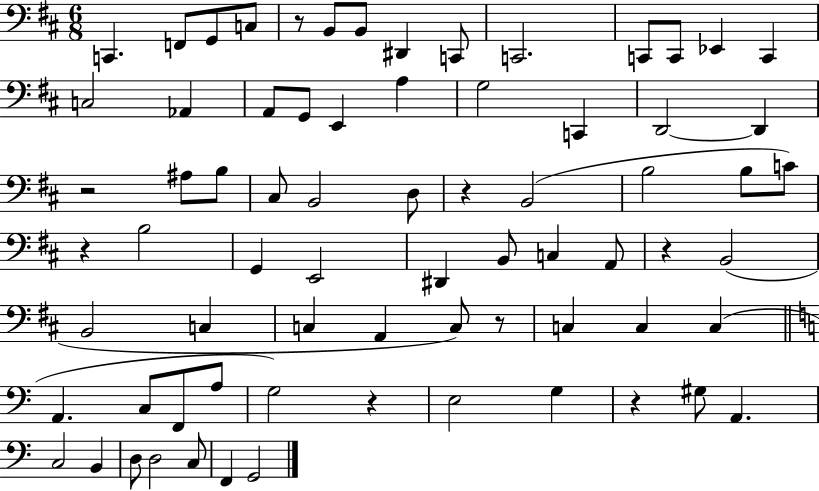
C2/q. F2/e G2/e C3/e R/e B2/e B2/e D#2/q C2/e C2/h. C2/e C2/e Eb2/q C2/q C3/h Ab2/q A2/e G2/e E2/q A3/q G3/h C2/q D2/h D2/q R/h A#3/e B3/e C#3/e B2/h D3/e R/q B2/h B3/h B3/e C4/e R/q B3/h G2/q E2/h D#2/q B2/e C3/q A2/e R/q B2/h B2/h C3/q C3/q A2/q C3/e R/e C3/q C3/q C3/q A2/q. C3/e F2/e A3/e G3/h R/q E3/h G3/q R/q G#3/e A2/q. C3/h B2/q D3/e D3/h C3/e F2/q G2/h